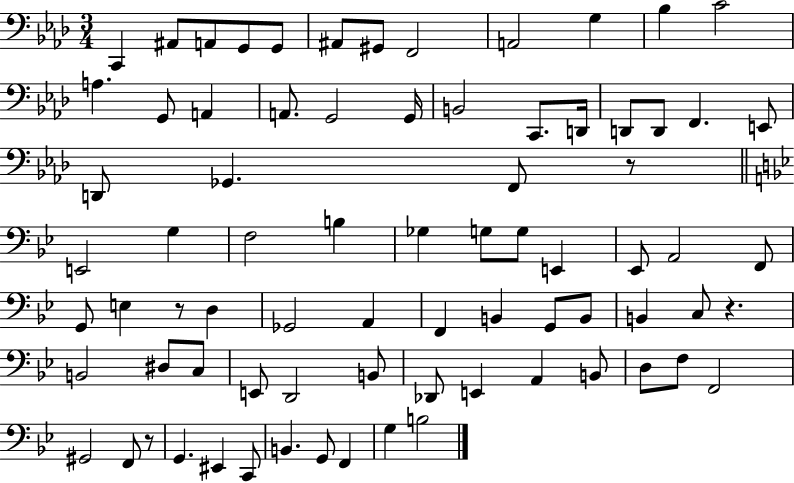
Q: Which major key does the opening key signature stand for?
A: Ab major